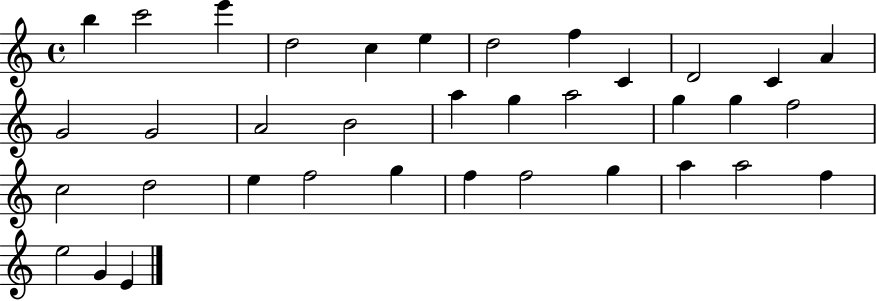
{
  \clef treble
  \time 4/4
  \defaultTimeSignature
  \key c \major
  b''4 c'''2 e'''4 | d''2 c''4 e''4 | d''2 f''4 c'4 | d'2 c'4 a'4 | \break g'2 g'2 | a'2 b'2 | a''4 g''4 a''2 | g''4 g''4 f''2 | \break c''2 d''2 | e''4 f''2 g''4 | f''4 f''2 g''4 | a''4 a''2 f''4 | \break e''2 g'4 e'4 | \bar "|."
}